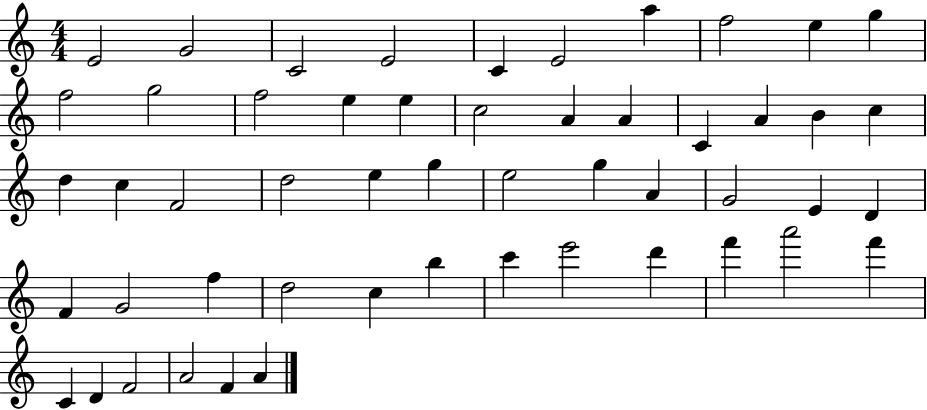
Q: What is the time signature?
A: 4/4